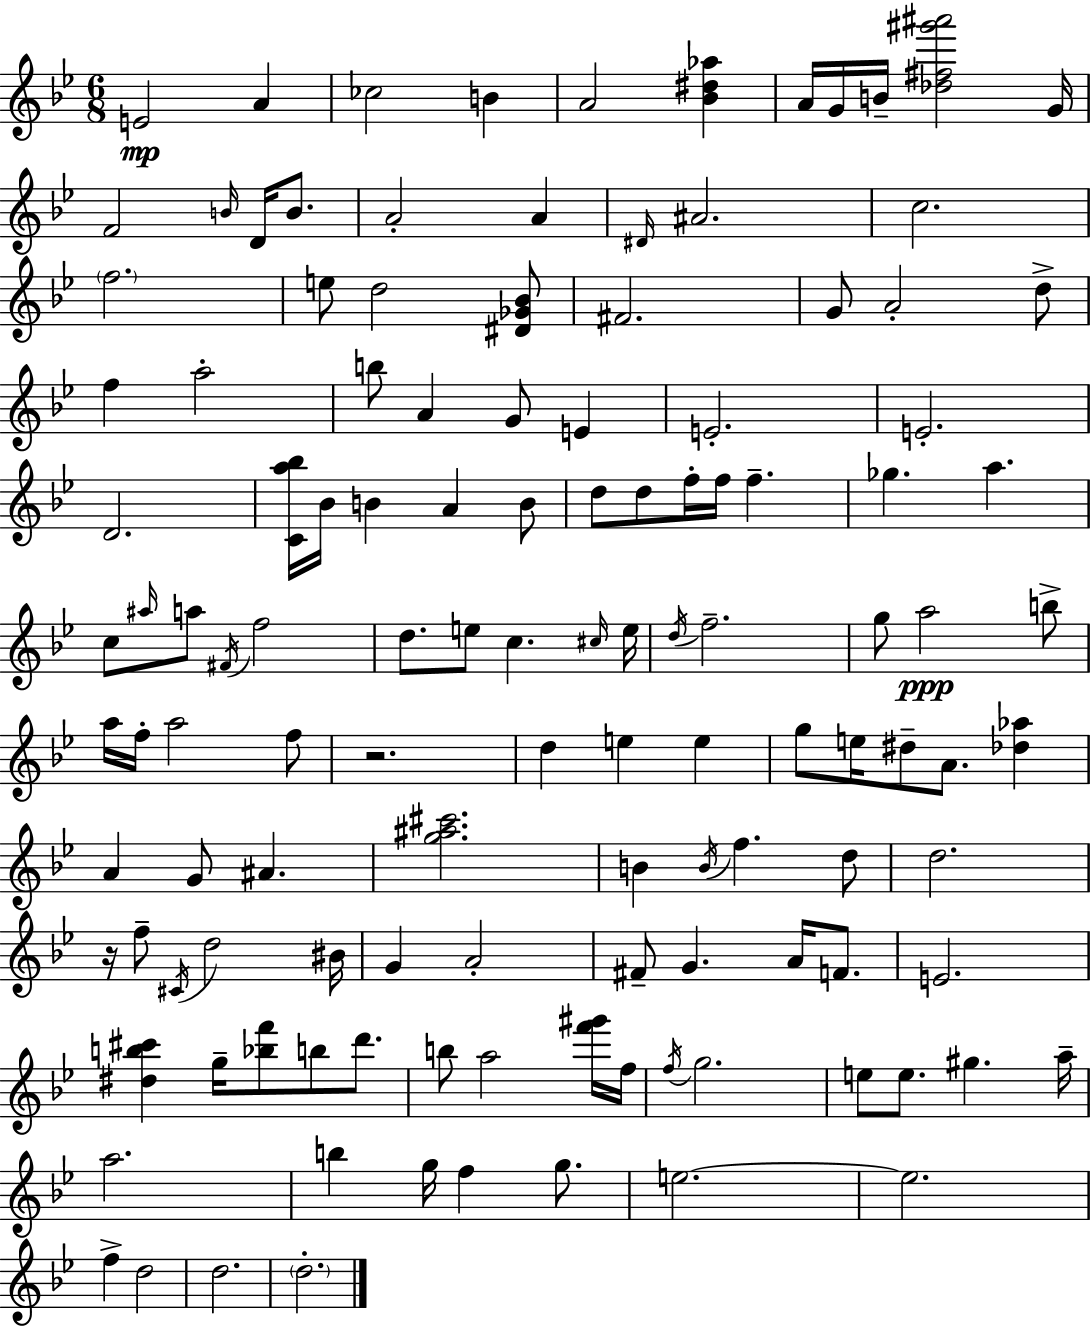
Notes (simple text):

E4/h A4/q Cb5/h B4/q A4/h [Bb4,D#5,Ab5]/q A4/s G4/s B4/s [Db5,F#5,G#6,A#6]/h G4/s F4/h {B4/s} D4/s B4/e. A4/h A4/q {D#4/s} A#4/h. C5/h. F5/h. E5/e D5/h [D#4,Gb4,Bb4]/e F#4/h. G4/e A4/h D5/e F5/q A5/h B5/e A4/q G4/e E4/q E4/h. E4/h. D4/h. [C4,A5,Bb5]/s Bb4/s B4/q A4/q B4/e D5/e D5/e F5/s F5/s F5/q. Gb5/q. A5/q. C5/e {A#5/s} A5/e {F#4/s} F5/h D5/e. E5/e C5/q. {C#5/s} E5/s {D5/s} F5/h. G5/e A5/h B5/e A5/s F5/s A5/h F5/e R/h. D5/q E5/q E5/q G5/e E5/s D#5/e A4/e. [Db5,Ab5]/q A4/q G4/e A#4/q. [G5,A#5,C#6]/h. B4/q {B4/s} F5/q. D5/e D5/h. R/s F5/e {C#4/s} D5/h B#4/s G4/q A4/h F#4/e G4/q. A4/s F4/e. E4/h. [D#5,B5,C#6]/q G5/s [Bb5,F6]/e B5/e D6/e. B5/e A5/h [F6,G#6]/s F5/s {F5/s} G5/h. E5/e E5/e. G#5/q. A5/s A5/h. B5/q G5/s F5/q G5/e. E5/h. E5/h. F5/q D5/h D5/h. D5/h.